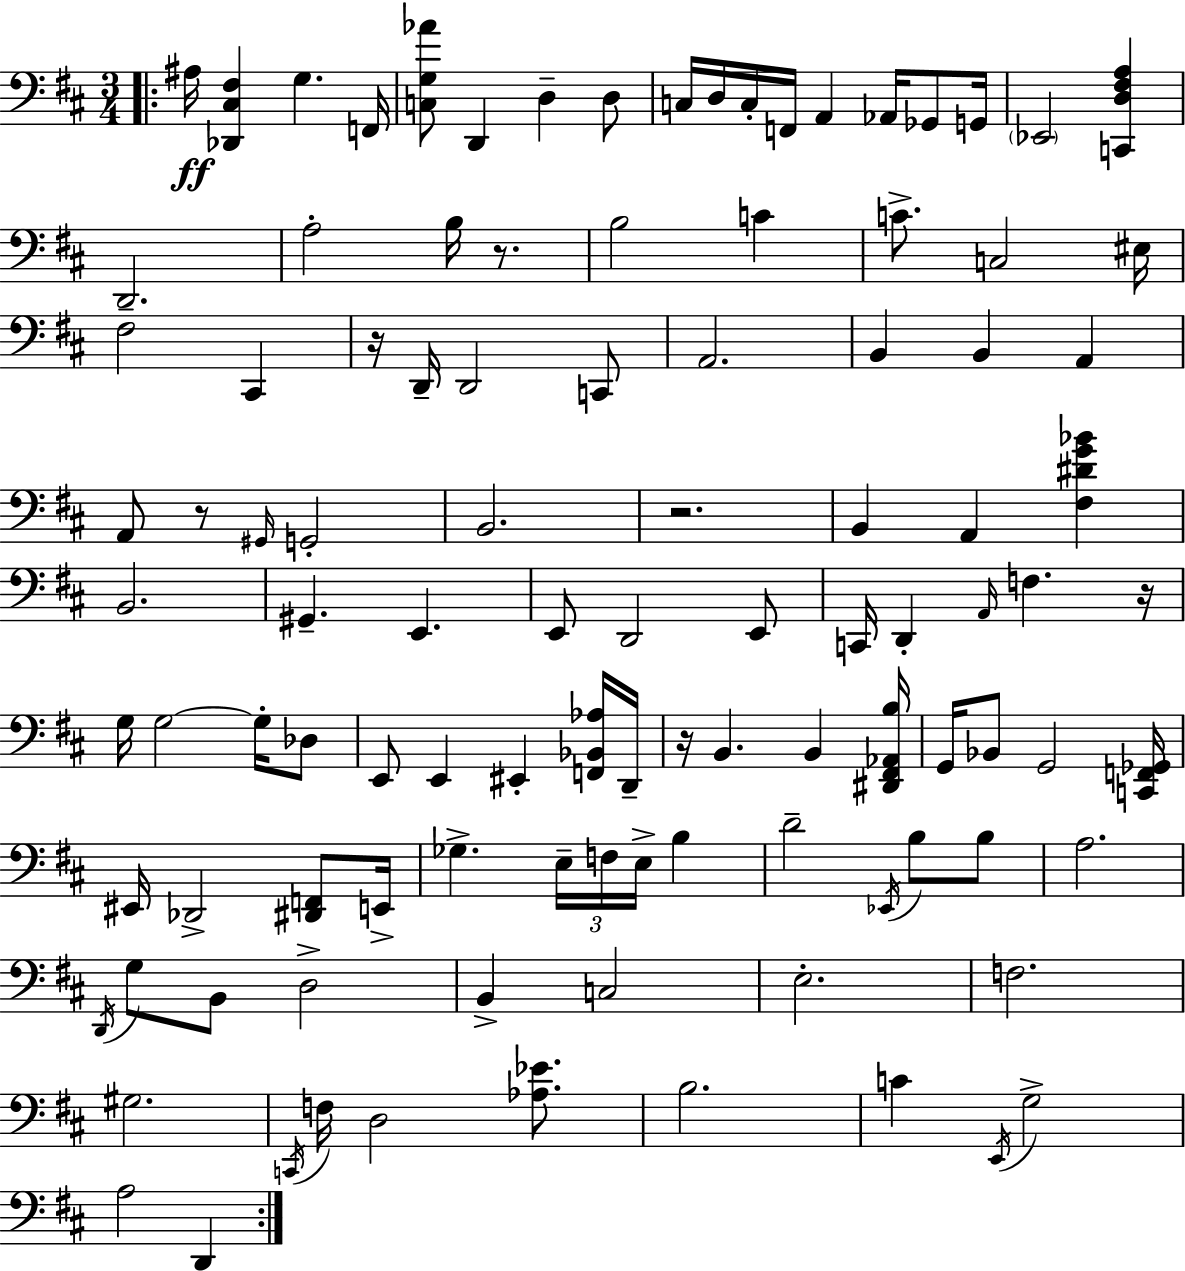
A#3/s [Db2,C#3,F#3]/q G3/q. F2/s [C3,G3,Ab4]/e D2/q D3/q D3/e C3/s D3/s C3/s F2/s A2/q Ab2/s Gb2/e G2/s Eb2/h [C2,D3,F#3,A3]/q D2/h. A3/h B3/s R/e. B3/h C4/q C4/e. C3/h E#3/s F#3/h C#2/q R/s D2/s D2/h C2/e A2/h. B2/q B2/q A2/q A2/e R/e {G#2/s} G2/h B2/h. R/h. B2/q A2/q [F#3,D#4,G4,Bb4]/q B2/h. G#2/q. E2/q. E2/e D2/h E2/e C2/s D2/q {A2/s} F3/q. R/s G3/s G3/h G3/s Db3/e E2/e E2/q E#2/q [F2,Bb2,Ab3]/s D2/s R/s B2/q. B2/q [D#2,F#2,Ab2,B3]/s G2/s Bb2/e G2/h [C2,F2,Gb2]/s E#2/s Db2/h [D#2,F2]/e E2/s Gb3/q. 3(E3/s F3/s E3/s) B3/q D4/h {Eb2/s} B3/e B3/e A3/h. {D2/s} G3/e B2/e D3/h B2/q C3/h E3/h. F3/h. G#3/h. {C2/s} F3/s D3/h [Ab3,Eb4]/e. B3/h. C4/q {E2/s} G3/h A3/h D2/q